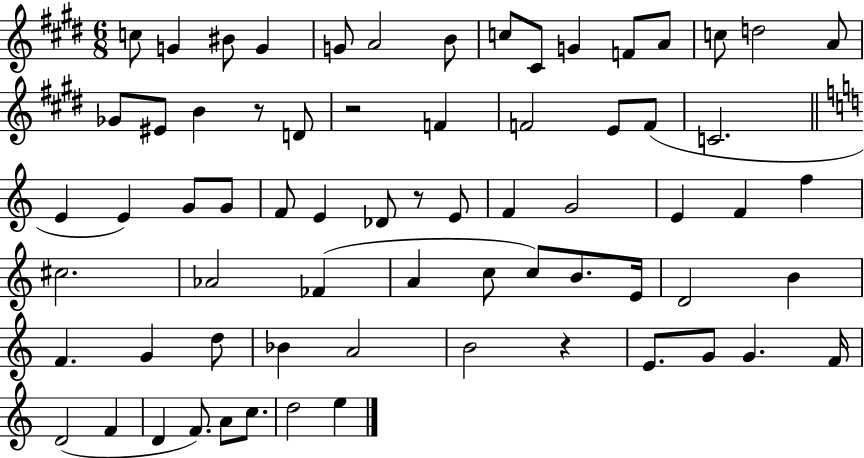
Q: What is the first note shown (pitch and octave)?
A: C5